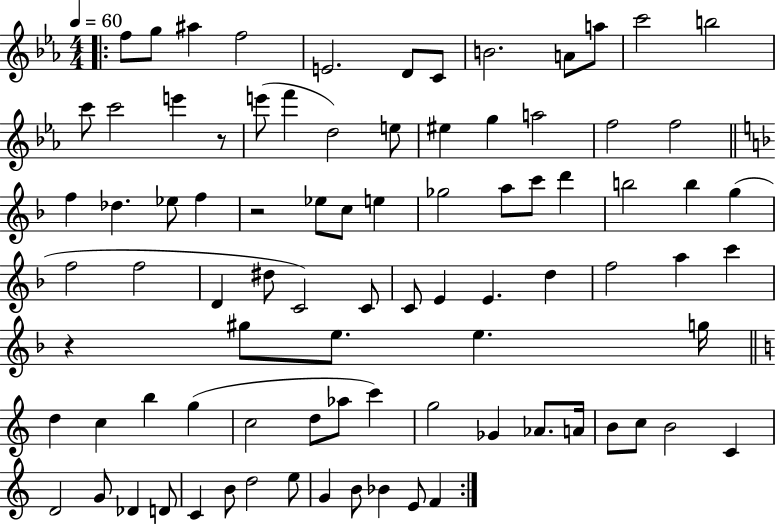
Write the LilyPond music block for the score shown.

{
  \clef treble
  \numericTimeSignature
  \time 4/4
  \key ees \major
  \tempo 4 = 60
  \repeat volta 2 { \bar ".|:" f''8 g''8 ais''4 f''2 | e'2. d'8 c'8 | b'2. a'8 a''8 | c'''2 b''2 | \break c'''8 c'''2 e'''4 r8 | e'''8( f'''4 d''2) e''8 | eis''4 g''4 a''2 | f''2 f''2 | \break \bar "||" \break \key d \minor f''4 des''4. ees''8 f''4 | r2 ees''8 c''8 e''4 | ges''2 a''8 c'''8 d'''4 | b''2 b''4 g''4( | \break f''2 f''2 | d'4 dis''8 c'2) c'8 | c'8 e'4 e'4. d''4 | f''2 a''4 c'''4 | \break r4 gis''8 e''8. e''4. g''16 | \bar "||" \break \key c \major d''4 c''4 b''4 g''4( | c''2 d''8 aes''8 c'''4) | g''2 ges'4 aes'8. a'16 | b'8 c''8 b'2 c'4 | \break d'2 g'8 des'4 d'8 | c'4 b'8 d''2 e''8 | g'4 b'8 bes'4 e'8 f'4 | }
}